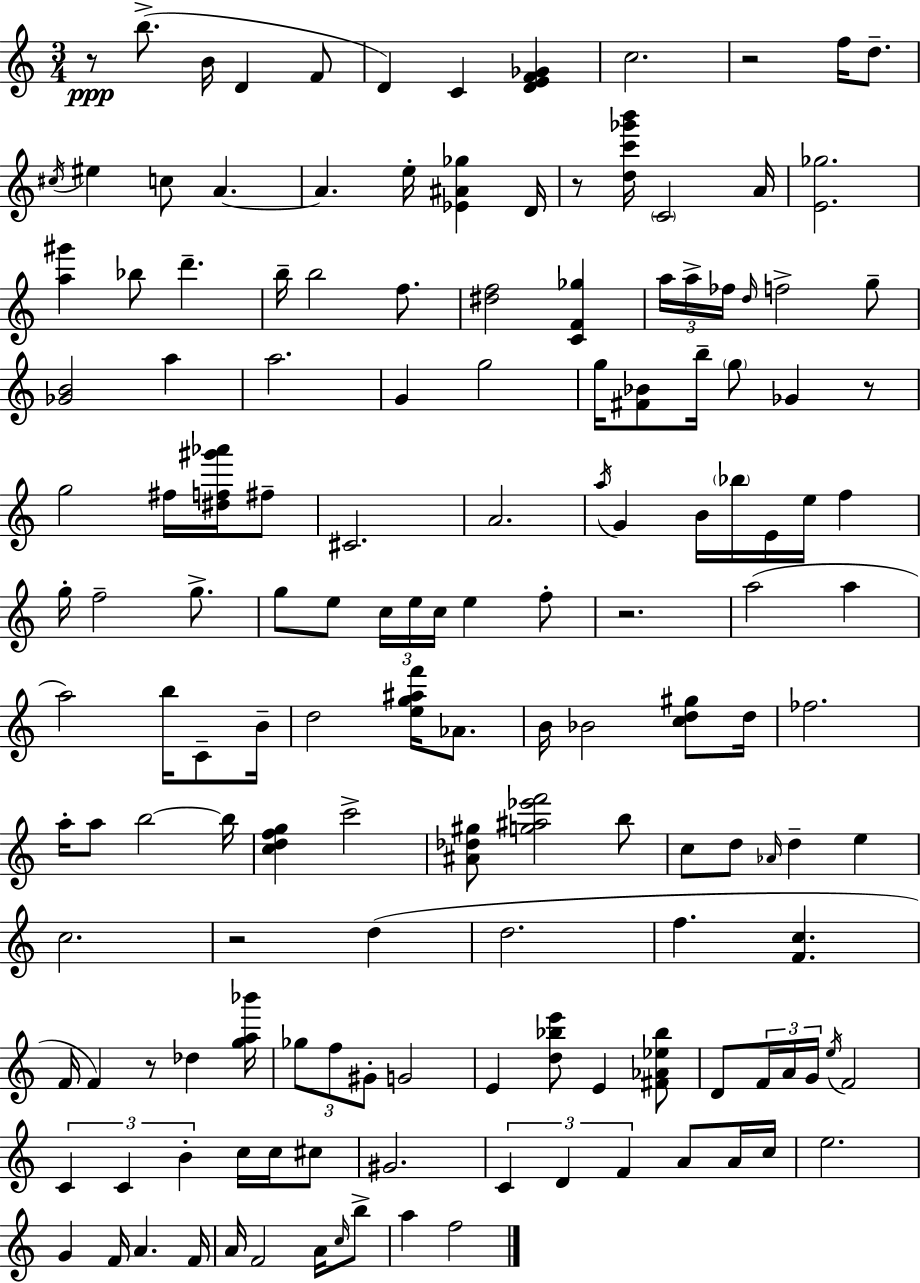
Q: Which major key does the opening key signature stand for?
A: C major